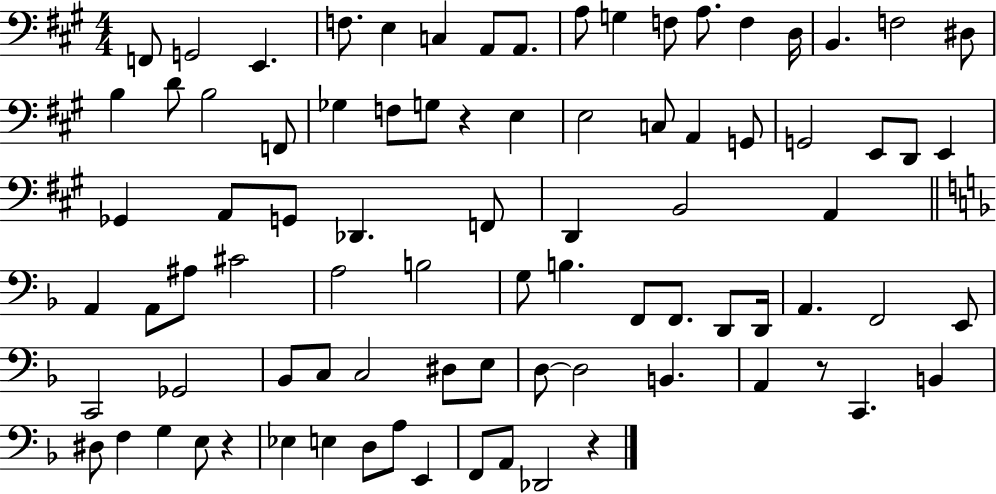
F2/e G2/h E2/q. F3/e. E3/q C3/q A2/e A2/e. A3/e G3/q F3/e A3/e. F3/q D3/s B2/q. F3/h D#3/e B3/q D4/e B3/h F2/e Gb3/q F3/e G3/e R/q E3/q E3/h C3/e A2/q G2/e G2/h E2/e D2/e E2/q Gb2/q A2/e G2/e Db2/q. F2/e D2/q B2/h A2/q A2/q A2/e A#3/e C#4/h A3/h B3/h G3/e B3/q. F2/e F2/e. D2/e D2/s A2/q. F2/h E2/e C2/h Gb2/h Bb2/e C3/e C3/h D#3/e E3/e D3/e D3/h B2/q. A2/q R/e C2/q. B2/q D#3/e F3/q G3/q E3/e R/q Eb3/q E3/q D3/e A3/e E2/q F2/e A2/e Db2/h R/q